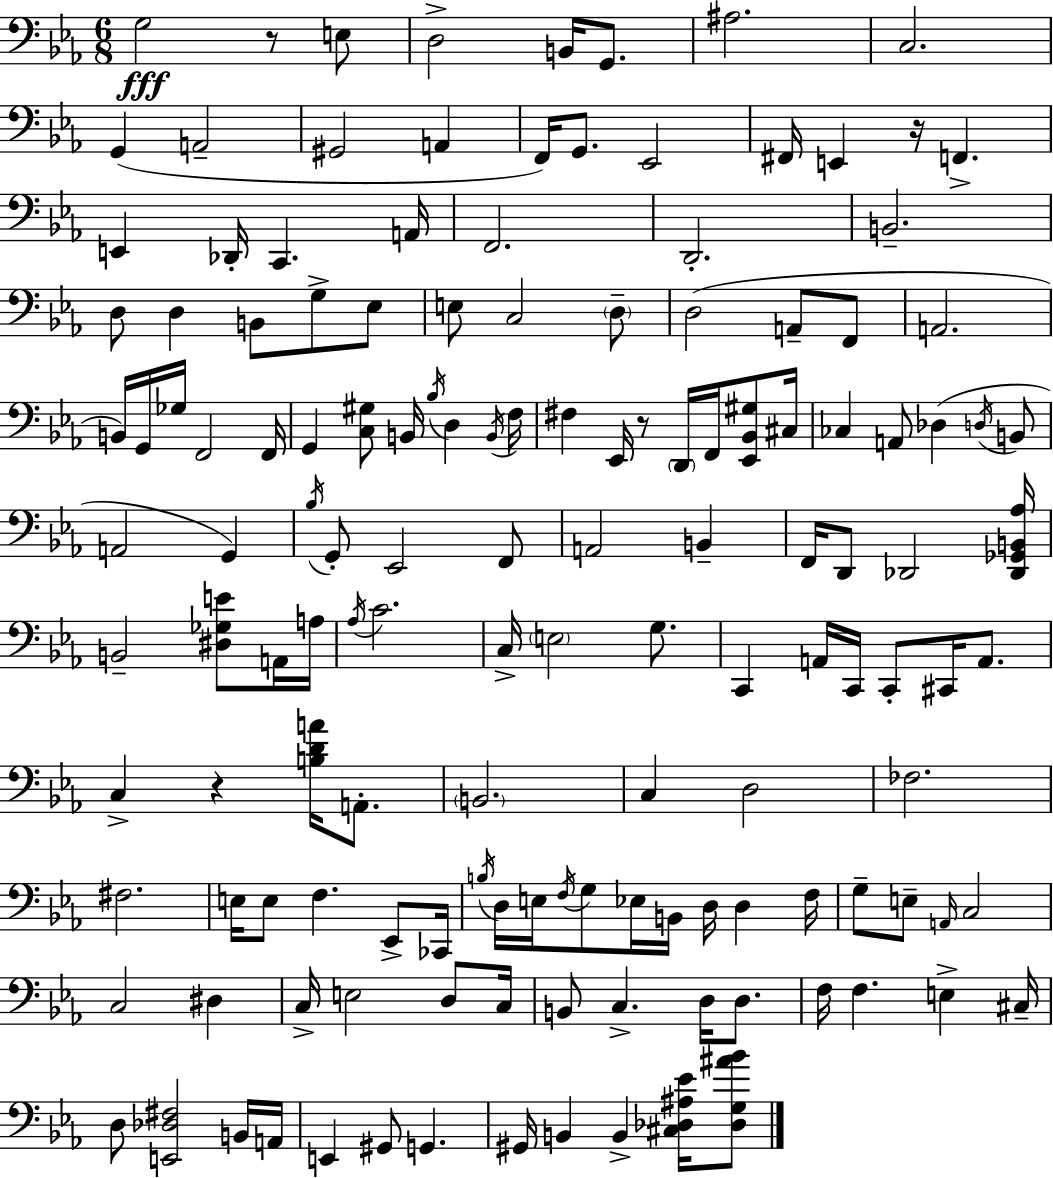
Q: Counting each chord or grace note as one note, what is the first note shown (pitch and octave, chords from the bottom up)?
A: G3